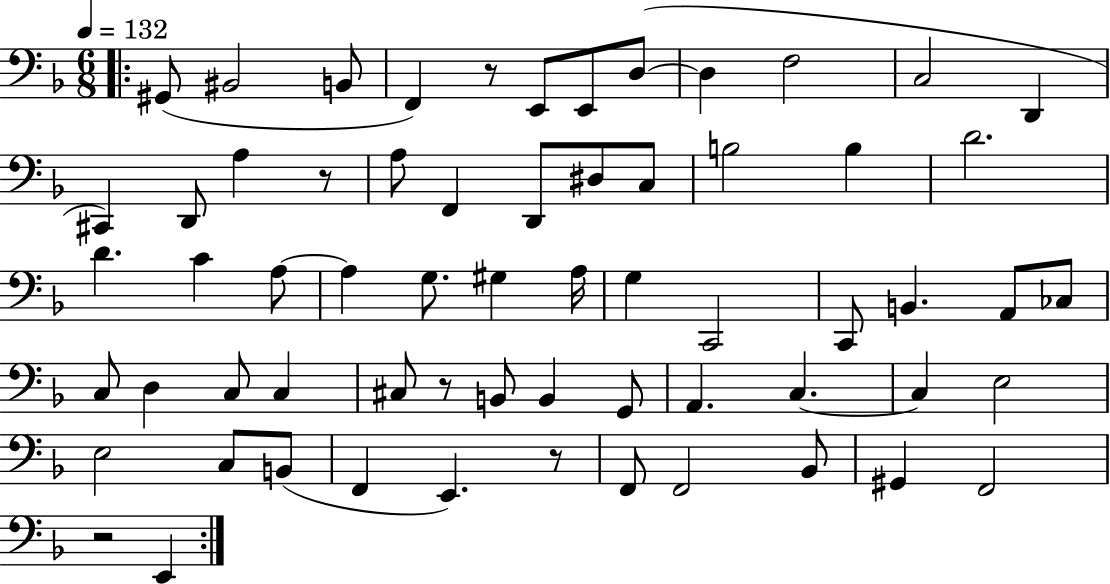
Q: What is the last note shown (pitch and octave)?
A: E2